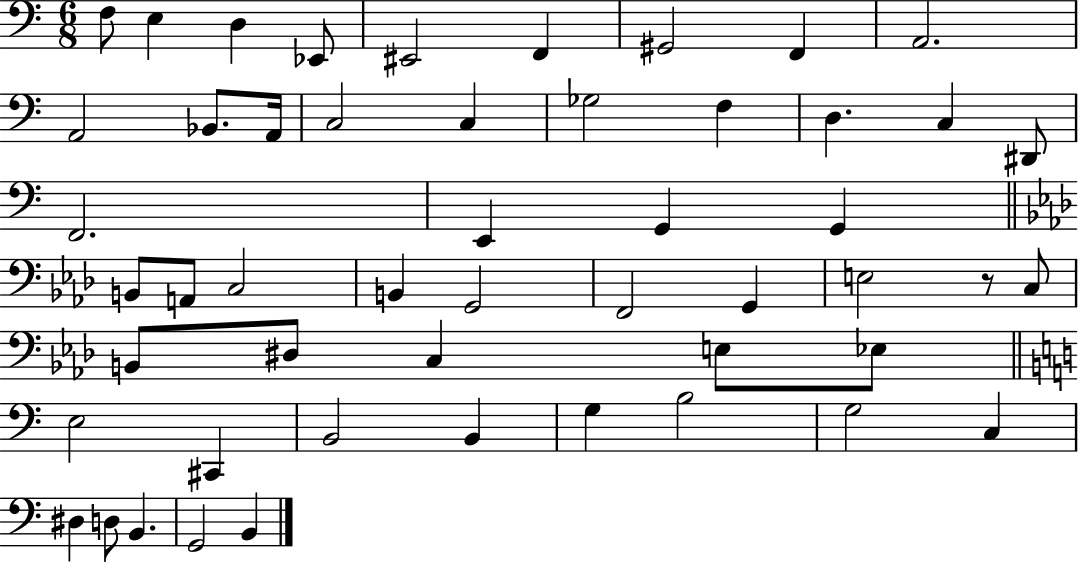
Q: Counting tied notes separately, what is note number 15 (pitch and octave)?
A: Gb3